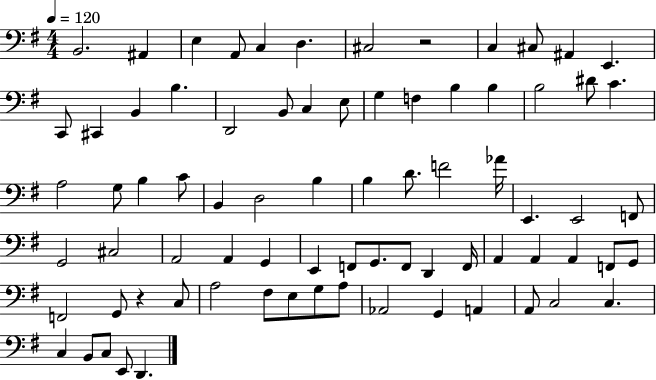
{
  \clef bass
  \numericTimeSignature
  \time 4/4
  \key g \major
  \tempo 4 = 120
  b,2. ais,4 | e4 a,8 c4 d4. | cis2 r2 | c4 cis8 ais,4 e,4. | \break c,8 cis,4 b,4 b4. | d,2 b,8 c4 e8 | g4 f4 b4 b4 | b2 dis'8 c'4. | \break a2 g8 b4 c'8 | b,4 d2 b4 | b4 d'8. f'2 aes'16 | e,4. e,2 f,8 | \break g,2 cis2 | a,2 a,4 g,4 | e,4 f,8 g,8. f,8 d,4 f,16 | a,4 a,4 a,4 f,8 g,8 | \break f,2 g,8 r4 c8 | a2 fis8 e8 g8 a8 | aes,2 g,4 a,4 | a,8 c2 c4. | \break c4 b,8 c8 e,8 d,4. | \bar "|."
}